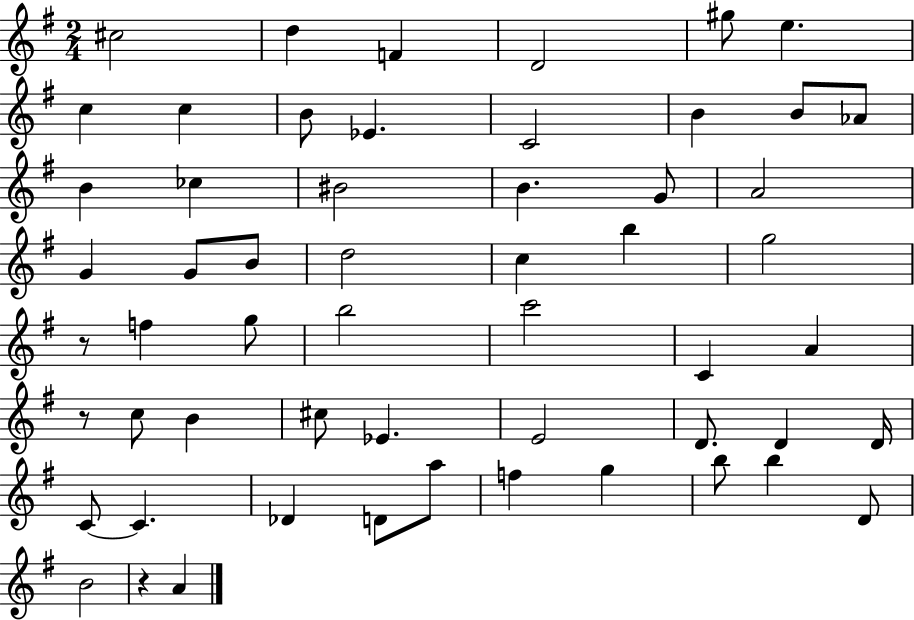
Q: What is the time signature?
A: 2/4